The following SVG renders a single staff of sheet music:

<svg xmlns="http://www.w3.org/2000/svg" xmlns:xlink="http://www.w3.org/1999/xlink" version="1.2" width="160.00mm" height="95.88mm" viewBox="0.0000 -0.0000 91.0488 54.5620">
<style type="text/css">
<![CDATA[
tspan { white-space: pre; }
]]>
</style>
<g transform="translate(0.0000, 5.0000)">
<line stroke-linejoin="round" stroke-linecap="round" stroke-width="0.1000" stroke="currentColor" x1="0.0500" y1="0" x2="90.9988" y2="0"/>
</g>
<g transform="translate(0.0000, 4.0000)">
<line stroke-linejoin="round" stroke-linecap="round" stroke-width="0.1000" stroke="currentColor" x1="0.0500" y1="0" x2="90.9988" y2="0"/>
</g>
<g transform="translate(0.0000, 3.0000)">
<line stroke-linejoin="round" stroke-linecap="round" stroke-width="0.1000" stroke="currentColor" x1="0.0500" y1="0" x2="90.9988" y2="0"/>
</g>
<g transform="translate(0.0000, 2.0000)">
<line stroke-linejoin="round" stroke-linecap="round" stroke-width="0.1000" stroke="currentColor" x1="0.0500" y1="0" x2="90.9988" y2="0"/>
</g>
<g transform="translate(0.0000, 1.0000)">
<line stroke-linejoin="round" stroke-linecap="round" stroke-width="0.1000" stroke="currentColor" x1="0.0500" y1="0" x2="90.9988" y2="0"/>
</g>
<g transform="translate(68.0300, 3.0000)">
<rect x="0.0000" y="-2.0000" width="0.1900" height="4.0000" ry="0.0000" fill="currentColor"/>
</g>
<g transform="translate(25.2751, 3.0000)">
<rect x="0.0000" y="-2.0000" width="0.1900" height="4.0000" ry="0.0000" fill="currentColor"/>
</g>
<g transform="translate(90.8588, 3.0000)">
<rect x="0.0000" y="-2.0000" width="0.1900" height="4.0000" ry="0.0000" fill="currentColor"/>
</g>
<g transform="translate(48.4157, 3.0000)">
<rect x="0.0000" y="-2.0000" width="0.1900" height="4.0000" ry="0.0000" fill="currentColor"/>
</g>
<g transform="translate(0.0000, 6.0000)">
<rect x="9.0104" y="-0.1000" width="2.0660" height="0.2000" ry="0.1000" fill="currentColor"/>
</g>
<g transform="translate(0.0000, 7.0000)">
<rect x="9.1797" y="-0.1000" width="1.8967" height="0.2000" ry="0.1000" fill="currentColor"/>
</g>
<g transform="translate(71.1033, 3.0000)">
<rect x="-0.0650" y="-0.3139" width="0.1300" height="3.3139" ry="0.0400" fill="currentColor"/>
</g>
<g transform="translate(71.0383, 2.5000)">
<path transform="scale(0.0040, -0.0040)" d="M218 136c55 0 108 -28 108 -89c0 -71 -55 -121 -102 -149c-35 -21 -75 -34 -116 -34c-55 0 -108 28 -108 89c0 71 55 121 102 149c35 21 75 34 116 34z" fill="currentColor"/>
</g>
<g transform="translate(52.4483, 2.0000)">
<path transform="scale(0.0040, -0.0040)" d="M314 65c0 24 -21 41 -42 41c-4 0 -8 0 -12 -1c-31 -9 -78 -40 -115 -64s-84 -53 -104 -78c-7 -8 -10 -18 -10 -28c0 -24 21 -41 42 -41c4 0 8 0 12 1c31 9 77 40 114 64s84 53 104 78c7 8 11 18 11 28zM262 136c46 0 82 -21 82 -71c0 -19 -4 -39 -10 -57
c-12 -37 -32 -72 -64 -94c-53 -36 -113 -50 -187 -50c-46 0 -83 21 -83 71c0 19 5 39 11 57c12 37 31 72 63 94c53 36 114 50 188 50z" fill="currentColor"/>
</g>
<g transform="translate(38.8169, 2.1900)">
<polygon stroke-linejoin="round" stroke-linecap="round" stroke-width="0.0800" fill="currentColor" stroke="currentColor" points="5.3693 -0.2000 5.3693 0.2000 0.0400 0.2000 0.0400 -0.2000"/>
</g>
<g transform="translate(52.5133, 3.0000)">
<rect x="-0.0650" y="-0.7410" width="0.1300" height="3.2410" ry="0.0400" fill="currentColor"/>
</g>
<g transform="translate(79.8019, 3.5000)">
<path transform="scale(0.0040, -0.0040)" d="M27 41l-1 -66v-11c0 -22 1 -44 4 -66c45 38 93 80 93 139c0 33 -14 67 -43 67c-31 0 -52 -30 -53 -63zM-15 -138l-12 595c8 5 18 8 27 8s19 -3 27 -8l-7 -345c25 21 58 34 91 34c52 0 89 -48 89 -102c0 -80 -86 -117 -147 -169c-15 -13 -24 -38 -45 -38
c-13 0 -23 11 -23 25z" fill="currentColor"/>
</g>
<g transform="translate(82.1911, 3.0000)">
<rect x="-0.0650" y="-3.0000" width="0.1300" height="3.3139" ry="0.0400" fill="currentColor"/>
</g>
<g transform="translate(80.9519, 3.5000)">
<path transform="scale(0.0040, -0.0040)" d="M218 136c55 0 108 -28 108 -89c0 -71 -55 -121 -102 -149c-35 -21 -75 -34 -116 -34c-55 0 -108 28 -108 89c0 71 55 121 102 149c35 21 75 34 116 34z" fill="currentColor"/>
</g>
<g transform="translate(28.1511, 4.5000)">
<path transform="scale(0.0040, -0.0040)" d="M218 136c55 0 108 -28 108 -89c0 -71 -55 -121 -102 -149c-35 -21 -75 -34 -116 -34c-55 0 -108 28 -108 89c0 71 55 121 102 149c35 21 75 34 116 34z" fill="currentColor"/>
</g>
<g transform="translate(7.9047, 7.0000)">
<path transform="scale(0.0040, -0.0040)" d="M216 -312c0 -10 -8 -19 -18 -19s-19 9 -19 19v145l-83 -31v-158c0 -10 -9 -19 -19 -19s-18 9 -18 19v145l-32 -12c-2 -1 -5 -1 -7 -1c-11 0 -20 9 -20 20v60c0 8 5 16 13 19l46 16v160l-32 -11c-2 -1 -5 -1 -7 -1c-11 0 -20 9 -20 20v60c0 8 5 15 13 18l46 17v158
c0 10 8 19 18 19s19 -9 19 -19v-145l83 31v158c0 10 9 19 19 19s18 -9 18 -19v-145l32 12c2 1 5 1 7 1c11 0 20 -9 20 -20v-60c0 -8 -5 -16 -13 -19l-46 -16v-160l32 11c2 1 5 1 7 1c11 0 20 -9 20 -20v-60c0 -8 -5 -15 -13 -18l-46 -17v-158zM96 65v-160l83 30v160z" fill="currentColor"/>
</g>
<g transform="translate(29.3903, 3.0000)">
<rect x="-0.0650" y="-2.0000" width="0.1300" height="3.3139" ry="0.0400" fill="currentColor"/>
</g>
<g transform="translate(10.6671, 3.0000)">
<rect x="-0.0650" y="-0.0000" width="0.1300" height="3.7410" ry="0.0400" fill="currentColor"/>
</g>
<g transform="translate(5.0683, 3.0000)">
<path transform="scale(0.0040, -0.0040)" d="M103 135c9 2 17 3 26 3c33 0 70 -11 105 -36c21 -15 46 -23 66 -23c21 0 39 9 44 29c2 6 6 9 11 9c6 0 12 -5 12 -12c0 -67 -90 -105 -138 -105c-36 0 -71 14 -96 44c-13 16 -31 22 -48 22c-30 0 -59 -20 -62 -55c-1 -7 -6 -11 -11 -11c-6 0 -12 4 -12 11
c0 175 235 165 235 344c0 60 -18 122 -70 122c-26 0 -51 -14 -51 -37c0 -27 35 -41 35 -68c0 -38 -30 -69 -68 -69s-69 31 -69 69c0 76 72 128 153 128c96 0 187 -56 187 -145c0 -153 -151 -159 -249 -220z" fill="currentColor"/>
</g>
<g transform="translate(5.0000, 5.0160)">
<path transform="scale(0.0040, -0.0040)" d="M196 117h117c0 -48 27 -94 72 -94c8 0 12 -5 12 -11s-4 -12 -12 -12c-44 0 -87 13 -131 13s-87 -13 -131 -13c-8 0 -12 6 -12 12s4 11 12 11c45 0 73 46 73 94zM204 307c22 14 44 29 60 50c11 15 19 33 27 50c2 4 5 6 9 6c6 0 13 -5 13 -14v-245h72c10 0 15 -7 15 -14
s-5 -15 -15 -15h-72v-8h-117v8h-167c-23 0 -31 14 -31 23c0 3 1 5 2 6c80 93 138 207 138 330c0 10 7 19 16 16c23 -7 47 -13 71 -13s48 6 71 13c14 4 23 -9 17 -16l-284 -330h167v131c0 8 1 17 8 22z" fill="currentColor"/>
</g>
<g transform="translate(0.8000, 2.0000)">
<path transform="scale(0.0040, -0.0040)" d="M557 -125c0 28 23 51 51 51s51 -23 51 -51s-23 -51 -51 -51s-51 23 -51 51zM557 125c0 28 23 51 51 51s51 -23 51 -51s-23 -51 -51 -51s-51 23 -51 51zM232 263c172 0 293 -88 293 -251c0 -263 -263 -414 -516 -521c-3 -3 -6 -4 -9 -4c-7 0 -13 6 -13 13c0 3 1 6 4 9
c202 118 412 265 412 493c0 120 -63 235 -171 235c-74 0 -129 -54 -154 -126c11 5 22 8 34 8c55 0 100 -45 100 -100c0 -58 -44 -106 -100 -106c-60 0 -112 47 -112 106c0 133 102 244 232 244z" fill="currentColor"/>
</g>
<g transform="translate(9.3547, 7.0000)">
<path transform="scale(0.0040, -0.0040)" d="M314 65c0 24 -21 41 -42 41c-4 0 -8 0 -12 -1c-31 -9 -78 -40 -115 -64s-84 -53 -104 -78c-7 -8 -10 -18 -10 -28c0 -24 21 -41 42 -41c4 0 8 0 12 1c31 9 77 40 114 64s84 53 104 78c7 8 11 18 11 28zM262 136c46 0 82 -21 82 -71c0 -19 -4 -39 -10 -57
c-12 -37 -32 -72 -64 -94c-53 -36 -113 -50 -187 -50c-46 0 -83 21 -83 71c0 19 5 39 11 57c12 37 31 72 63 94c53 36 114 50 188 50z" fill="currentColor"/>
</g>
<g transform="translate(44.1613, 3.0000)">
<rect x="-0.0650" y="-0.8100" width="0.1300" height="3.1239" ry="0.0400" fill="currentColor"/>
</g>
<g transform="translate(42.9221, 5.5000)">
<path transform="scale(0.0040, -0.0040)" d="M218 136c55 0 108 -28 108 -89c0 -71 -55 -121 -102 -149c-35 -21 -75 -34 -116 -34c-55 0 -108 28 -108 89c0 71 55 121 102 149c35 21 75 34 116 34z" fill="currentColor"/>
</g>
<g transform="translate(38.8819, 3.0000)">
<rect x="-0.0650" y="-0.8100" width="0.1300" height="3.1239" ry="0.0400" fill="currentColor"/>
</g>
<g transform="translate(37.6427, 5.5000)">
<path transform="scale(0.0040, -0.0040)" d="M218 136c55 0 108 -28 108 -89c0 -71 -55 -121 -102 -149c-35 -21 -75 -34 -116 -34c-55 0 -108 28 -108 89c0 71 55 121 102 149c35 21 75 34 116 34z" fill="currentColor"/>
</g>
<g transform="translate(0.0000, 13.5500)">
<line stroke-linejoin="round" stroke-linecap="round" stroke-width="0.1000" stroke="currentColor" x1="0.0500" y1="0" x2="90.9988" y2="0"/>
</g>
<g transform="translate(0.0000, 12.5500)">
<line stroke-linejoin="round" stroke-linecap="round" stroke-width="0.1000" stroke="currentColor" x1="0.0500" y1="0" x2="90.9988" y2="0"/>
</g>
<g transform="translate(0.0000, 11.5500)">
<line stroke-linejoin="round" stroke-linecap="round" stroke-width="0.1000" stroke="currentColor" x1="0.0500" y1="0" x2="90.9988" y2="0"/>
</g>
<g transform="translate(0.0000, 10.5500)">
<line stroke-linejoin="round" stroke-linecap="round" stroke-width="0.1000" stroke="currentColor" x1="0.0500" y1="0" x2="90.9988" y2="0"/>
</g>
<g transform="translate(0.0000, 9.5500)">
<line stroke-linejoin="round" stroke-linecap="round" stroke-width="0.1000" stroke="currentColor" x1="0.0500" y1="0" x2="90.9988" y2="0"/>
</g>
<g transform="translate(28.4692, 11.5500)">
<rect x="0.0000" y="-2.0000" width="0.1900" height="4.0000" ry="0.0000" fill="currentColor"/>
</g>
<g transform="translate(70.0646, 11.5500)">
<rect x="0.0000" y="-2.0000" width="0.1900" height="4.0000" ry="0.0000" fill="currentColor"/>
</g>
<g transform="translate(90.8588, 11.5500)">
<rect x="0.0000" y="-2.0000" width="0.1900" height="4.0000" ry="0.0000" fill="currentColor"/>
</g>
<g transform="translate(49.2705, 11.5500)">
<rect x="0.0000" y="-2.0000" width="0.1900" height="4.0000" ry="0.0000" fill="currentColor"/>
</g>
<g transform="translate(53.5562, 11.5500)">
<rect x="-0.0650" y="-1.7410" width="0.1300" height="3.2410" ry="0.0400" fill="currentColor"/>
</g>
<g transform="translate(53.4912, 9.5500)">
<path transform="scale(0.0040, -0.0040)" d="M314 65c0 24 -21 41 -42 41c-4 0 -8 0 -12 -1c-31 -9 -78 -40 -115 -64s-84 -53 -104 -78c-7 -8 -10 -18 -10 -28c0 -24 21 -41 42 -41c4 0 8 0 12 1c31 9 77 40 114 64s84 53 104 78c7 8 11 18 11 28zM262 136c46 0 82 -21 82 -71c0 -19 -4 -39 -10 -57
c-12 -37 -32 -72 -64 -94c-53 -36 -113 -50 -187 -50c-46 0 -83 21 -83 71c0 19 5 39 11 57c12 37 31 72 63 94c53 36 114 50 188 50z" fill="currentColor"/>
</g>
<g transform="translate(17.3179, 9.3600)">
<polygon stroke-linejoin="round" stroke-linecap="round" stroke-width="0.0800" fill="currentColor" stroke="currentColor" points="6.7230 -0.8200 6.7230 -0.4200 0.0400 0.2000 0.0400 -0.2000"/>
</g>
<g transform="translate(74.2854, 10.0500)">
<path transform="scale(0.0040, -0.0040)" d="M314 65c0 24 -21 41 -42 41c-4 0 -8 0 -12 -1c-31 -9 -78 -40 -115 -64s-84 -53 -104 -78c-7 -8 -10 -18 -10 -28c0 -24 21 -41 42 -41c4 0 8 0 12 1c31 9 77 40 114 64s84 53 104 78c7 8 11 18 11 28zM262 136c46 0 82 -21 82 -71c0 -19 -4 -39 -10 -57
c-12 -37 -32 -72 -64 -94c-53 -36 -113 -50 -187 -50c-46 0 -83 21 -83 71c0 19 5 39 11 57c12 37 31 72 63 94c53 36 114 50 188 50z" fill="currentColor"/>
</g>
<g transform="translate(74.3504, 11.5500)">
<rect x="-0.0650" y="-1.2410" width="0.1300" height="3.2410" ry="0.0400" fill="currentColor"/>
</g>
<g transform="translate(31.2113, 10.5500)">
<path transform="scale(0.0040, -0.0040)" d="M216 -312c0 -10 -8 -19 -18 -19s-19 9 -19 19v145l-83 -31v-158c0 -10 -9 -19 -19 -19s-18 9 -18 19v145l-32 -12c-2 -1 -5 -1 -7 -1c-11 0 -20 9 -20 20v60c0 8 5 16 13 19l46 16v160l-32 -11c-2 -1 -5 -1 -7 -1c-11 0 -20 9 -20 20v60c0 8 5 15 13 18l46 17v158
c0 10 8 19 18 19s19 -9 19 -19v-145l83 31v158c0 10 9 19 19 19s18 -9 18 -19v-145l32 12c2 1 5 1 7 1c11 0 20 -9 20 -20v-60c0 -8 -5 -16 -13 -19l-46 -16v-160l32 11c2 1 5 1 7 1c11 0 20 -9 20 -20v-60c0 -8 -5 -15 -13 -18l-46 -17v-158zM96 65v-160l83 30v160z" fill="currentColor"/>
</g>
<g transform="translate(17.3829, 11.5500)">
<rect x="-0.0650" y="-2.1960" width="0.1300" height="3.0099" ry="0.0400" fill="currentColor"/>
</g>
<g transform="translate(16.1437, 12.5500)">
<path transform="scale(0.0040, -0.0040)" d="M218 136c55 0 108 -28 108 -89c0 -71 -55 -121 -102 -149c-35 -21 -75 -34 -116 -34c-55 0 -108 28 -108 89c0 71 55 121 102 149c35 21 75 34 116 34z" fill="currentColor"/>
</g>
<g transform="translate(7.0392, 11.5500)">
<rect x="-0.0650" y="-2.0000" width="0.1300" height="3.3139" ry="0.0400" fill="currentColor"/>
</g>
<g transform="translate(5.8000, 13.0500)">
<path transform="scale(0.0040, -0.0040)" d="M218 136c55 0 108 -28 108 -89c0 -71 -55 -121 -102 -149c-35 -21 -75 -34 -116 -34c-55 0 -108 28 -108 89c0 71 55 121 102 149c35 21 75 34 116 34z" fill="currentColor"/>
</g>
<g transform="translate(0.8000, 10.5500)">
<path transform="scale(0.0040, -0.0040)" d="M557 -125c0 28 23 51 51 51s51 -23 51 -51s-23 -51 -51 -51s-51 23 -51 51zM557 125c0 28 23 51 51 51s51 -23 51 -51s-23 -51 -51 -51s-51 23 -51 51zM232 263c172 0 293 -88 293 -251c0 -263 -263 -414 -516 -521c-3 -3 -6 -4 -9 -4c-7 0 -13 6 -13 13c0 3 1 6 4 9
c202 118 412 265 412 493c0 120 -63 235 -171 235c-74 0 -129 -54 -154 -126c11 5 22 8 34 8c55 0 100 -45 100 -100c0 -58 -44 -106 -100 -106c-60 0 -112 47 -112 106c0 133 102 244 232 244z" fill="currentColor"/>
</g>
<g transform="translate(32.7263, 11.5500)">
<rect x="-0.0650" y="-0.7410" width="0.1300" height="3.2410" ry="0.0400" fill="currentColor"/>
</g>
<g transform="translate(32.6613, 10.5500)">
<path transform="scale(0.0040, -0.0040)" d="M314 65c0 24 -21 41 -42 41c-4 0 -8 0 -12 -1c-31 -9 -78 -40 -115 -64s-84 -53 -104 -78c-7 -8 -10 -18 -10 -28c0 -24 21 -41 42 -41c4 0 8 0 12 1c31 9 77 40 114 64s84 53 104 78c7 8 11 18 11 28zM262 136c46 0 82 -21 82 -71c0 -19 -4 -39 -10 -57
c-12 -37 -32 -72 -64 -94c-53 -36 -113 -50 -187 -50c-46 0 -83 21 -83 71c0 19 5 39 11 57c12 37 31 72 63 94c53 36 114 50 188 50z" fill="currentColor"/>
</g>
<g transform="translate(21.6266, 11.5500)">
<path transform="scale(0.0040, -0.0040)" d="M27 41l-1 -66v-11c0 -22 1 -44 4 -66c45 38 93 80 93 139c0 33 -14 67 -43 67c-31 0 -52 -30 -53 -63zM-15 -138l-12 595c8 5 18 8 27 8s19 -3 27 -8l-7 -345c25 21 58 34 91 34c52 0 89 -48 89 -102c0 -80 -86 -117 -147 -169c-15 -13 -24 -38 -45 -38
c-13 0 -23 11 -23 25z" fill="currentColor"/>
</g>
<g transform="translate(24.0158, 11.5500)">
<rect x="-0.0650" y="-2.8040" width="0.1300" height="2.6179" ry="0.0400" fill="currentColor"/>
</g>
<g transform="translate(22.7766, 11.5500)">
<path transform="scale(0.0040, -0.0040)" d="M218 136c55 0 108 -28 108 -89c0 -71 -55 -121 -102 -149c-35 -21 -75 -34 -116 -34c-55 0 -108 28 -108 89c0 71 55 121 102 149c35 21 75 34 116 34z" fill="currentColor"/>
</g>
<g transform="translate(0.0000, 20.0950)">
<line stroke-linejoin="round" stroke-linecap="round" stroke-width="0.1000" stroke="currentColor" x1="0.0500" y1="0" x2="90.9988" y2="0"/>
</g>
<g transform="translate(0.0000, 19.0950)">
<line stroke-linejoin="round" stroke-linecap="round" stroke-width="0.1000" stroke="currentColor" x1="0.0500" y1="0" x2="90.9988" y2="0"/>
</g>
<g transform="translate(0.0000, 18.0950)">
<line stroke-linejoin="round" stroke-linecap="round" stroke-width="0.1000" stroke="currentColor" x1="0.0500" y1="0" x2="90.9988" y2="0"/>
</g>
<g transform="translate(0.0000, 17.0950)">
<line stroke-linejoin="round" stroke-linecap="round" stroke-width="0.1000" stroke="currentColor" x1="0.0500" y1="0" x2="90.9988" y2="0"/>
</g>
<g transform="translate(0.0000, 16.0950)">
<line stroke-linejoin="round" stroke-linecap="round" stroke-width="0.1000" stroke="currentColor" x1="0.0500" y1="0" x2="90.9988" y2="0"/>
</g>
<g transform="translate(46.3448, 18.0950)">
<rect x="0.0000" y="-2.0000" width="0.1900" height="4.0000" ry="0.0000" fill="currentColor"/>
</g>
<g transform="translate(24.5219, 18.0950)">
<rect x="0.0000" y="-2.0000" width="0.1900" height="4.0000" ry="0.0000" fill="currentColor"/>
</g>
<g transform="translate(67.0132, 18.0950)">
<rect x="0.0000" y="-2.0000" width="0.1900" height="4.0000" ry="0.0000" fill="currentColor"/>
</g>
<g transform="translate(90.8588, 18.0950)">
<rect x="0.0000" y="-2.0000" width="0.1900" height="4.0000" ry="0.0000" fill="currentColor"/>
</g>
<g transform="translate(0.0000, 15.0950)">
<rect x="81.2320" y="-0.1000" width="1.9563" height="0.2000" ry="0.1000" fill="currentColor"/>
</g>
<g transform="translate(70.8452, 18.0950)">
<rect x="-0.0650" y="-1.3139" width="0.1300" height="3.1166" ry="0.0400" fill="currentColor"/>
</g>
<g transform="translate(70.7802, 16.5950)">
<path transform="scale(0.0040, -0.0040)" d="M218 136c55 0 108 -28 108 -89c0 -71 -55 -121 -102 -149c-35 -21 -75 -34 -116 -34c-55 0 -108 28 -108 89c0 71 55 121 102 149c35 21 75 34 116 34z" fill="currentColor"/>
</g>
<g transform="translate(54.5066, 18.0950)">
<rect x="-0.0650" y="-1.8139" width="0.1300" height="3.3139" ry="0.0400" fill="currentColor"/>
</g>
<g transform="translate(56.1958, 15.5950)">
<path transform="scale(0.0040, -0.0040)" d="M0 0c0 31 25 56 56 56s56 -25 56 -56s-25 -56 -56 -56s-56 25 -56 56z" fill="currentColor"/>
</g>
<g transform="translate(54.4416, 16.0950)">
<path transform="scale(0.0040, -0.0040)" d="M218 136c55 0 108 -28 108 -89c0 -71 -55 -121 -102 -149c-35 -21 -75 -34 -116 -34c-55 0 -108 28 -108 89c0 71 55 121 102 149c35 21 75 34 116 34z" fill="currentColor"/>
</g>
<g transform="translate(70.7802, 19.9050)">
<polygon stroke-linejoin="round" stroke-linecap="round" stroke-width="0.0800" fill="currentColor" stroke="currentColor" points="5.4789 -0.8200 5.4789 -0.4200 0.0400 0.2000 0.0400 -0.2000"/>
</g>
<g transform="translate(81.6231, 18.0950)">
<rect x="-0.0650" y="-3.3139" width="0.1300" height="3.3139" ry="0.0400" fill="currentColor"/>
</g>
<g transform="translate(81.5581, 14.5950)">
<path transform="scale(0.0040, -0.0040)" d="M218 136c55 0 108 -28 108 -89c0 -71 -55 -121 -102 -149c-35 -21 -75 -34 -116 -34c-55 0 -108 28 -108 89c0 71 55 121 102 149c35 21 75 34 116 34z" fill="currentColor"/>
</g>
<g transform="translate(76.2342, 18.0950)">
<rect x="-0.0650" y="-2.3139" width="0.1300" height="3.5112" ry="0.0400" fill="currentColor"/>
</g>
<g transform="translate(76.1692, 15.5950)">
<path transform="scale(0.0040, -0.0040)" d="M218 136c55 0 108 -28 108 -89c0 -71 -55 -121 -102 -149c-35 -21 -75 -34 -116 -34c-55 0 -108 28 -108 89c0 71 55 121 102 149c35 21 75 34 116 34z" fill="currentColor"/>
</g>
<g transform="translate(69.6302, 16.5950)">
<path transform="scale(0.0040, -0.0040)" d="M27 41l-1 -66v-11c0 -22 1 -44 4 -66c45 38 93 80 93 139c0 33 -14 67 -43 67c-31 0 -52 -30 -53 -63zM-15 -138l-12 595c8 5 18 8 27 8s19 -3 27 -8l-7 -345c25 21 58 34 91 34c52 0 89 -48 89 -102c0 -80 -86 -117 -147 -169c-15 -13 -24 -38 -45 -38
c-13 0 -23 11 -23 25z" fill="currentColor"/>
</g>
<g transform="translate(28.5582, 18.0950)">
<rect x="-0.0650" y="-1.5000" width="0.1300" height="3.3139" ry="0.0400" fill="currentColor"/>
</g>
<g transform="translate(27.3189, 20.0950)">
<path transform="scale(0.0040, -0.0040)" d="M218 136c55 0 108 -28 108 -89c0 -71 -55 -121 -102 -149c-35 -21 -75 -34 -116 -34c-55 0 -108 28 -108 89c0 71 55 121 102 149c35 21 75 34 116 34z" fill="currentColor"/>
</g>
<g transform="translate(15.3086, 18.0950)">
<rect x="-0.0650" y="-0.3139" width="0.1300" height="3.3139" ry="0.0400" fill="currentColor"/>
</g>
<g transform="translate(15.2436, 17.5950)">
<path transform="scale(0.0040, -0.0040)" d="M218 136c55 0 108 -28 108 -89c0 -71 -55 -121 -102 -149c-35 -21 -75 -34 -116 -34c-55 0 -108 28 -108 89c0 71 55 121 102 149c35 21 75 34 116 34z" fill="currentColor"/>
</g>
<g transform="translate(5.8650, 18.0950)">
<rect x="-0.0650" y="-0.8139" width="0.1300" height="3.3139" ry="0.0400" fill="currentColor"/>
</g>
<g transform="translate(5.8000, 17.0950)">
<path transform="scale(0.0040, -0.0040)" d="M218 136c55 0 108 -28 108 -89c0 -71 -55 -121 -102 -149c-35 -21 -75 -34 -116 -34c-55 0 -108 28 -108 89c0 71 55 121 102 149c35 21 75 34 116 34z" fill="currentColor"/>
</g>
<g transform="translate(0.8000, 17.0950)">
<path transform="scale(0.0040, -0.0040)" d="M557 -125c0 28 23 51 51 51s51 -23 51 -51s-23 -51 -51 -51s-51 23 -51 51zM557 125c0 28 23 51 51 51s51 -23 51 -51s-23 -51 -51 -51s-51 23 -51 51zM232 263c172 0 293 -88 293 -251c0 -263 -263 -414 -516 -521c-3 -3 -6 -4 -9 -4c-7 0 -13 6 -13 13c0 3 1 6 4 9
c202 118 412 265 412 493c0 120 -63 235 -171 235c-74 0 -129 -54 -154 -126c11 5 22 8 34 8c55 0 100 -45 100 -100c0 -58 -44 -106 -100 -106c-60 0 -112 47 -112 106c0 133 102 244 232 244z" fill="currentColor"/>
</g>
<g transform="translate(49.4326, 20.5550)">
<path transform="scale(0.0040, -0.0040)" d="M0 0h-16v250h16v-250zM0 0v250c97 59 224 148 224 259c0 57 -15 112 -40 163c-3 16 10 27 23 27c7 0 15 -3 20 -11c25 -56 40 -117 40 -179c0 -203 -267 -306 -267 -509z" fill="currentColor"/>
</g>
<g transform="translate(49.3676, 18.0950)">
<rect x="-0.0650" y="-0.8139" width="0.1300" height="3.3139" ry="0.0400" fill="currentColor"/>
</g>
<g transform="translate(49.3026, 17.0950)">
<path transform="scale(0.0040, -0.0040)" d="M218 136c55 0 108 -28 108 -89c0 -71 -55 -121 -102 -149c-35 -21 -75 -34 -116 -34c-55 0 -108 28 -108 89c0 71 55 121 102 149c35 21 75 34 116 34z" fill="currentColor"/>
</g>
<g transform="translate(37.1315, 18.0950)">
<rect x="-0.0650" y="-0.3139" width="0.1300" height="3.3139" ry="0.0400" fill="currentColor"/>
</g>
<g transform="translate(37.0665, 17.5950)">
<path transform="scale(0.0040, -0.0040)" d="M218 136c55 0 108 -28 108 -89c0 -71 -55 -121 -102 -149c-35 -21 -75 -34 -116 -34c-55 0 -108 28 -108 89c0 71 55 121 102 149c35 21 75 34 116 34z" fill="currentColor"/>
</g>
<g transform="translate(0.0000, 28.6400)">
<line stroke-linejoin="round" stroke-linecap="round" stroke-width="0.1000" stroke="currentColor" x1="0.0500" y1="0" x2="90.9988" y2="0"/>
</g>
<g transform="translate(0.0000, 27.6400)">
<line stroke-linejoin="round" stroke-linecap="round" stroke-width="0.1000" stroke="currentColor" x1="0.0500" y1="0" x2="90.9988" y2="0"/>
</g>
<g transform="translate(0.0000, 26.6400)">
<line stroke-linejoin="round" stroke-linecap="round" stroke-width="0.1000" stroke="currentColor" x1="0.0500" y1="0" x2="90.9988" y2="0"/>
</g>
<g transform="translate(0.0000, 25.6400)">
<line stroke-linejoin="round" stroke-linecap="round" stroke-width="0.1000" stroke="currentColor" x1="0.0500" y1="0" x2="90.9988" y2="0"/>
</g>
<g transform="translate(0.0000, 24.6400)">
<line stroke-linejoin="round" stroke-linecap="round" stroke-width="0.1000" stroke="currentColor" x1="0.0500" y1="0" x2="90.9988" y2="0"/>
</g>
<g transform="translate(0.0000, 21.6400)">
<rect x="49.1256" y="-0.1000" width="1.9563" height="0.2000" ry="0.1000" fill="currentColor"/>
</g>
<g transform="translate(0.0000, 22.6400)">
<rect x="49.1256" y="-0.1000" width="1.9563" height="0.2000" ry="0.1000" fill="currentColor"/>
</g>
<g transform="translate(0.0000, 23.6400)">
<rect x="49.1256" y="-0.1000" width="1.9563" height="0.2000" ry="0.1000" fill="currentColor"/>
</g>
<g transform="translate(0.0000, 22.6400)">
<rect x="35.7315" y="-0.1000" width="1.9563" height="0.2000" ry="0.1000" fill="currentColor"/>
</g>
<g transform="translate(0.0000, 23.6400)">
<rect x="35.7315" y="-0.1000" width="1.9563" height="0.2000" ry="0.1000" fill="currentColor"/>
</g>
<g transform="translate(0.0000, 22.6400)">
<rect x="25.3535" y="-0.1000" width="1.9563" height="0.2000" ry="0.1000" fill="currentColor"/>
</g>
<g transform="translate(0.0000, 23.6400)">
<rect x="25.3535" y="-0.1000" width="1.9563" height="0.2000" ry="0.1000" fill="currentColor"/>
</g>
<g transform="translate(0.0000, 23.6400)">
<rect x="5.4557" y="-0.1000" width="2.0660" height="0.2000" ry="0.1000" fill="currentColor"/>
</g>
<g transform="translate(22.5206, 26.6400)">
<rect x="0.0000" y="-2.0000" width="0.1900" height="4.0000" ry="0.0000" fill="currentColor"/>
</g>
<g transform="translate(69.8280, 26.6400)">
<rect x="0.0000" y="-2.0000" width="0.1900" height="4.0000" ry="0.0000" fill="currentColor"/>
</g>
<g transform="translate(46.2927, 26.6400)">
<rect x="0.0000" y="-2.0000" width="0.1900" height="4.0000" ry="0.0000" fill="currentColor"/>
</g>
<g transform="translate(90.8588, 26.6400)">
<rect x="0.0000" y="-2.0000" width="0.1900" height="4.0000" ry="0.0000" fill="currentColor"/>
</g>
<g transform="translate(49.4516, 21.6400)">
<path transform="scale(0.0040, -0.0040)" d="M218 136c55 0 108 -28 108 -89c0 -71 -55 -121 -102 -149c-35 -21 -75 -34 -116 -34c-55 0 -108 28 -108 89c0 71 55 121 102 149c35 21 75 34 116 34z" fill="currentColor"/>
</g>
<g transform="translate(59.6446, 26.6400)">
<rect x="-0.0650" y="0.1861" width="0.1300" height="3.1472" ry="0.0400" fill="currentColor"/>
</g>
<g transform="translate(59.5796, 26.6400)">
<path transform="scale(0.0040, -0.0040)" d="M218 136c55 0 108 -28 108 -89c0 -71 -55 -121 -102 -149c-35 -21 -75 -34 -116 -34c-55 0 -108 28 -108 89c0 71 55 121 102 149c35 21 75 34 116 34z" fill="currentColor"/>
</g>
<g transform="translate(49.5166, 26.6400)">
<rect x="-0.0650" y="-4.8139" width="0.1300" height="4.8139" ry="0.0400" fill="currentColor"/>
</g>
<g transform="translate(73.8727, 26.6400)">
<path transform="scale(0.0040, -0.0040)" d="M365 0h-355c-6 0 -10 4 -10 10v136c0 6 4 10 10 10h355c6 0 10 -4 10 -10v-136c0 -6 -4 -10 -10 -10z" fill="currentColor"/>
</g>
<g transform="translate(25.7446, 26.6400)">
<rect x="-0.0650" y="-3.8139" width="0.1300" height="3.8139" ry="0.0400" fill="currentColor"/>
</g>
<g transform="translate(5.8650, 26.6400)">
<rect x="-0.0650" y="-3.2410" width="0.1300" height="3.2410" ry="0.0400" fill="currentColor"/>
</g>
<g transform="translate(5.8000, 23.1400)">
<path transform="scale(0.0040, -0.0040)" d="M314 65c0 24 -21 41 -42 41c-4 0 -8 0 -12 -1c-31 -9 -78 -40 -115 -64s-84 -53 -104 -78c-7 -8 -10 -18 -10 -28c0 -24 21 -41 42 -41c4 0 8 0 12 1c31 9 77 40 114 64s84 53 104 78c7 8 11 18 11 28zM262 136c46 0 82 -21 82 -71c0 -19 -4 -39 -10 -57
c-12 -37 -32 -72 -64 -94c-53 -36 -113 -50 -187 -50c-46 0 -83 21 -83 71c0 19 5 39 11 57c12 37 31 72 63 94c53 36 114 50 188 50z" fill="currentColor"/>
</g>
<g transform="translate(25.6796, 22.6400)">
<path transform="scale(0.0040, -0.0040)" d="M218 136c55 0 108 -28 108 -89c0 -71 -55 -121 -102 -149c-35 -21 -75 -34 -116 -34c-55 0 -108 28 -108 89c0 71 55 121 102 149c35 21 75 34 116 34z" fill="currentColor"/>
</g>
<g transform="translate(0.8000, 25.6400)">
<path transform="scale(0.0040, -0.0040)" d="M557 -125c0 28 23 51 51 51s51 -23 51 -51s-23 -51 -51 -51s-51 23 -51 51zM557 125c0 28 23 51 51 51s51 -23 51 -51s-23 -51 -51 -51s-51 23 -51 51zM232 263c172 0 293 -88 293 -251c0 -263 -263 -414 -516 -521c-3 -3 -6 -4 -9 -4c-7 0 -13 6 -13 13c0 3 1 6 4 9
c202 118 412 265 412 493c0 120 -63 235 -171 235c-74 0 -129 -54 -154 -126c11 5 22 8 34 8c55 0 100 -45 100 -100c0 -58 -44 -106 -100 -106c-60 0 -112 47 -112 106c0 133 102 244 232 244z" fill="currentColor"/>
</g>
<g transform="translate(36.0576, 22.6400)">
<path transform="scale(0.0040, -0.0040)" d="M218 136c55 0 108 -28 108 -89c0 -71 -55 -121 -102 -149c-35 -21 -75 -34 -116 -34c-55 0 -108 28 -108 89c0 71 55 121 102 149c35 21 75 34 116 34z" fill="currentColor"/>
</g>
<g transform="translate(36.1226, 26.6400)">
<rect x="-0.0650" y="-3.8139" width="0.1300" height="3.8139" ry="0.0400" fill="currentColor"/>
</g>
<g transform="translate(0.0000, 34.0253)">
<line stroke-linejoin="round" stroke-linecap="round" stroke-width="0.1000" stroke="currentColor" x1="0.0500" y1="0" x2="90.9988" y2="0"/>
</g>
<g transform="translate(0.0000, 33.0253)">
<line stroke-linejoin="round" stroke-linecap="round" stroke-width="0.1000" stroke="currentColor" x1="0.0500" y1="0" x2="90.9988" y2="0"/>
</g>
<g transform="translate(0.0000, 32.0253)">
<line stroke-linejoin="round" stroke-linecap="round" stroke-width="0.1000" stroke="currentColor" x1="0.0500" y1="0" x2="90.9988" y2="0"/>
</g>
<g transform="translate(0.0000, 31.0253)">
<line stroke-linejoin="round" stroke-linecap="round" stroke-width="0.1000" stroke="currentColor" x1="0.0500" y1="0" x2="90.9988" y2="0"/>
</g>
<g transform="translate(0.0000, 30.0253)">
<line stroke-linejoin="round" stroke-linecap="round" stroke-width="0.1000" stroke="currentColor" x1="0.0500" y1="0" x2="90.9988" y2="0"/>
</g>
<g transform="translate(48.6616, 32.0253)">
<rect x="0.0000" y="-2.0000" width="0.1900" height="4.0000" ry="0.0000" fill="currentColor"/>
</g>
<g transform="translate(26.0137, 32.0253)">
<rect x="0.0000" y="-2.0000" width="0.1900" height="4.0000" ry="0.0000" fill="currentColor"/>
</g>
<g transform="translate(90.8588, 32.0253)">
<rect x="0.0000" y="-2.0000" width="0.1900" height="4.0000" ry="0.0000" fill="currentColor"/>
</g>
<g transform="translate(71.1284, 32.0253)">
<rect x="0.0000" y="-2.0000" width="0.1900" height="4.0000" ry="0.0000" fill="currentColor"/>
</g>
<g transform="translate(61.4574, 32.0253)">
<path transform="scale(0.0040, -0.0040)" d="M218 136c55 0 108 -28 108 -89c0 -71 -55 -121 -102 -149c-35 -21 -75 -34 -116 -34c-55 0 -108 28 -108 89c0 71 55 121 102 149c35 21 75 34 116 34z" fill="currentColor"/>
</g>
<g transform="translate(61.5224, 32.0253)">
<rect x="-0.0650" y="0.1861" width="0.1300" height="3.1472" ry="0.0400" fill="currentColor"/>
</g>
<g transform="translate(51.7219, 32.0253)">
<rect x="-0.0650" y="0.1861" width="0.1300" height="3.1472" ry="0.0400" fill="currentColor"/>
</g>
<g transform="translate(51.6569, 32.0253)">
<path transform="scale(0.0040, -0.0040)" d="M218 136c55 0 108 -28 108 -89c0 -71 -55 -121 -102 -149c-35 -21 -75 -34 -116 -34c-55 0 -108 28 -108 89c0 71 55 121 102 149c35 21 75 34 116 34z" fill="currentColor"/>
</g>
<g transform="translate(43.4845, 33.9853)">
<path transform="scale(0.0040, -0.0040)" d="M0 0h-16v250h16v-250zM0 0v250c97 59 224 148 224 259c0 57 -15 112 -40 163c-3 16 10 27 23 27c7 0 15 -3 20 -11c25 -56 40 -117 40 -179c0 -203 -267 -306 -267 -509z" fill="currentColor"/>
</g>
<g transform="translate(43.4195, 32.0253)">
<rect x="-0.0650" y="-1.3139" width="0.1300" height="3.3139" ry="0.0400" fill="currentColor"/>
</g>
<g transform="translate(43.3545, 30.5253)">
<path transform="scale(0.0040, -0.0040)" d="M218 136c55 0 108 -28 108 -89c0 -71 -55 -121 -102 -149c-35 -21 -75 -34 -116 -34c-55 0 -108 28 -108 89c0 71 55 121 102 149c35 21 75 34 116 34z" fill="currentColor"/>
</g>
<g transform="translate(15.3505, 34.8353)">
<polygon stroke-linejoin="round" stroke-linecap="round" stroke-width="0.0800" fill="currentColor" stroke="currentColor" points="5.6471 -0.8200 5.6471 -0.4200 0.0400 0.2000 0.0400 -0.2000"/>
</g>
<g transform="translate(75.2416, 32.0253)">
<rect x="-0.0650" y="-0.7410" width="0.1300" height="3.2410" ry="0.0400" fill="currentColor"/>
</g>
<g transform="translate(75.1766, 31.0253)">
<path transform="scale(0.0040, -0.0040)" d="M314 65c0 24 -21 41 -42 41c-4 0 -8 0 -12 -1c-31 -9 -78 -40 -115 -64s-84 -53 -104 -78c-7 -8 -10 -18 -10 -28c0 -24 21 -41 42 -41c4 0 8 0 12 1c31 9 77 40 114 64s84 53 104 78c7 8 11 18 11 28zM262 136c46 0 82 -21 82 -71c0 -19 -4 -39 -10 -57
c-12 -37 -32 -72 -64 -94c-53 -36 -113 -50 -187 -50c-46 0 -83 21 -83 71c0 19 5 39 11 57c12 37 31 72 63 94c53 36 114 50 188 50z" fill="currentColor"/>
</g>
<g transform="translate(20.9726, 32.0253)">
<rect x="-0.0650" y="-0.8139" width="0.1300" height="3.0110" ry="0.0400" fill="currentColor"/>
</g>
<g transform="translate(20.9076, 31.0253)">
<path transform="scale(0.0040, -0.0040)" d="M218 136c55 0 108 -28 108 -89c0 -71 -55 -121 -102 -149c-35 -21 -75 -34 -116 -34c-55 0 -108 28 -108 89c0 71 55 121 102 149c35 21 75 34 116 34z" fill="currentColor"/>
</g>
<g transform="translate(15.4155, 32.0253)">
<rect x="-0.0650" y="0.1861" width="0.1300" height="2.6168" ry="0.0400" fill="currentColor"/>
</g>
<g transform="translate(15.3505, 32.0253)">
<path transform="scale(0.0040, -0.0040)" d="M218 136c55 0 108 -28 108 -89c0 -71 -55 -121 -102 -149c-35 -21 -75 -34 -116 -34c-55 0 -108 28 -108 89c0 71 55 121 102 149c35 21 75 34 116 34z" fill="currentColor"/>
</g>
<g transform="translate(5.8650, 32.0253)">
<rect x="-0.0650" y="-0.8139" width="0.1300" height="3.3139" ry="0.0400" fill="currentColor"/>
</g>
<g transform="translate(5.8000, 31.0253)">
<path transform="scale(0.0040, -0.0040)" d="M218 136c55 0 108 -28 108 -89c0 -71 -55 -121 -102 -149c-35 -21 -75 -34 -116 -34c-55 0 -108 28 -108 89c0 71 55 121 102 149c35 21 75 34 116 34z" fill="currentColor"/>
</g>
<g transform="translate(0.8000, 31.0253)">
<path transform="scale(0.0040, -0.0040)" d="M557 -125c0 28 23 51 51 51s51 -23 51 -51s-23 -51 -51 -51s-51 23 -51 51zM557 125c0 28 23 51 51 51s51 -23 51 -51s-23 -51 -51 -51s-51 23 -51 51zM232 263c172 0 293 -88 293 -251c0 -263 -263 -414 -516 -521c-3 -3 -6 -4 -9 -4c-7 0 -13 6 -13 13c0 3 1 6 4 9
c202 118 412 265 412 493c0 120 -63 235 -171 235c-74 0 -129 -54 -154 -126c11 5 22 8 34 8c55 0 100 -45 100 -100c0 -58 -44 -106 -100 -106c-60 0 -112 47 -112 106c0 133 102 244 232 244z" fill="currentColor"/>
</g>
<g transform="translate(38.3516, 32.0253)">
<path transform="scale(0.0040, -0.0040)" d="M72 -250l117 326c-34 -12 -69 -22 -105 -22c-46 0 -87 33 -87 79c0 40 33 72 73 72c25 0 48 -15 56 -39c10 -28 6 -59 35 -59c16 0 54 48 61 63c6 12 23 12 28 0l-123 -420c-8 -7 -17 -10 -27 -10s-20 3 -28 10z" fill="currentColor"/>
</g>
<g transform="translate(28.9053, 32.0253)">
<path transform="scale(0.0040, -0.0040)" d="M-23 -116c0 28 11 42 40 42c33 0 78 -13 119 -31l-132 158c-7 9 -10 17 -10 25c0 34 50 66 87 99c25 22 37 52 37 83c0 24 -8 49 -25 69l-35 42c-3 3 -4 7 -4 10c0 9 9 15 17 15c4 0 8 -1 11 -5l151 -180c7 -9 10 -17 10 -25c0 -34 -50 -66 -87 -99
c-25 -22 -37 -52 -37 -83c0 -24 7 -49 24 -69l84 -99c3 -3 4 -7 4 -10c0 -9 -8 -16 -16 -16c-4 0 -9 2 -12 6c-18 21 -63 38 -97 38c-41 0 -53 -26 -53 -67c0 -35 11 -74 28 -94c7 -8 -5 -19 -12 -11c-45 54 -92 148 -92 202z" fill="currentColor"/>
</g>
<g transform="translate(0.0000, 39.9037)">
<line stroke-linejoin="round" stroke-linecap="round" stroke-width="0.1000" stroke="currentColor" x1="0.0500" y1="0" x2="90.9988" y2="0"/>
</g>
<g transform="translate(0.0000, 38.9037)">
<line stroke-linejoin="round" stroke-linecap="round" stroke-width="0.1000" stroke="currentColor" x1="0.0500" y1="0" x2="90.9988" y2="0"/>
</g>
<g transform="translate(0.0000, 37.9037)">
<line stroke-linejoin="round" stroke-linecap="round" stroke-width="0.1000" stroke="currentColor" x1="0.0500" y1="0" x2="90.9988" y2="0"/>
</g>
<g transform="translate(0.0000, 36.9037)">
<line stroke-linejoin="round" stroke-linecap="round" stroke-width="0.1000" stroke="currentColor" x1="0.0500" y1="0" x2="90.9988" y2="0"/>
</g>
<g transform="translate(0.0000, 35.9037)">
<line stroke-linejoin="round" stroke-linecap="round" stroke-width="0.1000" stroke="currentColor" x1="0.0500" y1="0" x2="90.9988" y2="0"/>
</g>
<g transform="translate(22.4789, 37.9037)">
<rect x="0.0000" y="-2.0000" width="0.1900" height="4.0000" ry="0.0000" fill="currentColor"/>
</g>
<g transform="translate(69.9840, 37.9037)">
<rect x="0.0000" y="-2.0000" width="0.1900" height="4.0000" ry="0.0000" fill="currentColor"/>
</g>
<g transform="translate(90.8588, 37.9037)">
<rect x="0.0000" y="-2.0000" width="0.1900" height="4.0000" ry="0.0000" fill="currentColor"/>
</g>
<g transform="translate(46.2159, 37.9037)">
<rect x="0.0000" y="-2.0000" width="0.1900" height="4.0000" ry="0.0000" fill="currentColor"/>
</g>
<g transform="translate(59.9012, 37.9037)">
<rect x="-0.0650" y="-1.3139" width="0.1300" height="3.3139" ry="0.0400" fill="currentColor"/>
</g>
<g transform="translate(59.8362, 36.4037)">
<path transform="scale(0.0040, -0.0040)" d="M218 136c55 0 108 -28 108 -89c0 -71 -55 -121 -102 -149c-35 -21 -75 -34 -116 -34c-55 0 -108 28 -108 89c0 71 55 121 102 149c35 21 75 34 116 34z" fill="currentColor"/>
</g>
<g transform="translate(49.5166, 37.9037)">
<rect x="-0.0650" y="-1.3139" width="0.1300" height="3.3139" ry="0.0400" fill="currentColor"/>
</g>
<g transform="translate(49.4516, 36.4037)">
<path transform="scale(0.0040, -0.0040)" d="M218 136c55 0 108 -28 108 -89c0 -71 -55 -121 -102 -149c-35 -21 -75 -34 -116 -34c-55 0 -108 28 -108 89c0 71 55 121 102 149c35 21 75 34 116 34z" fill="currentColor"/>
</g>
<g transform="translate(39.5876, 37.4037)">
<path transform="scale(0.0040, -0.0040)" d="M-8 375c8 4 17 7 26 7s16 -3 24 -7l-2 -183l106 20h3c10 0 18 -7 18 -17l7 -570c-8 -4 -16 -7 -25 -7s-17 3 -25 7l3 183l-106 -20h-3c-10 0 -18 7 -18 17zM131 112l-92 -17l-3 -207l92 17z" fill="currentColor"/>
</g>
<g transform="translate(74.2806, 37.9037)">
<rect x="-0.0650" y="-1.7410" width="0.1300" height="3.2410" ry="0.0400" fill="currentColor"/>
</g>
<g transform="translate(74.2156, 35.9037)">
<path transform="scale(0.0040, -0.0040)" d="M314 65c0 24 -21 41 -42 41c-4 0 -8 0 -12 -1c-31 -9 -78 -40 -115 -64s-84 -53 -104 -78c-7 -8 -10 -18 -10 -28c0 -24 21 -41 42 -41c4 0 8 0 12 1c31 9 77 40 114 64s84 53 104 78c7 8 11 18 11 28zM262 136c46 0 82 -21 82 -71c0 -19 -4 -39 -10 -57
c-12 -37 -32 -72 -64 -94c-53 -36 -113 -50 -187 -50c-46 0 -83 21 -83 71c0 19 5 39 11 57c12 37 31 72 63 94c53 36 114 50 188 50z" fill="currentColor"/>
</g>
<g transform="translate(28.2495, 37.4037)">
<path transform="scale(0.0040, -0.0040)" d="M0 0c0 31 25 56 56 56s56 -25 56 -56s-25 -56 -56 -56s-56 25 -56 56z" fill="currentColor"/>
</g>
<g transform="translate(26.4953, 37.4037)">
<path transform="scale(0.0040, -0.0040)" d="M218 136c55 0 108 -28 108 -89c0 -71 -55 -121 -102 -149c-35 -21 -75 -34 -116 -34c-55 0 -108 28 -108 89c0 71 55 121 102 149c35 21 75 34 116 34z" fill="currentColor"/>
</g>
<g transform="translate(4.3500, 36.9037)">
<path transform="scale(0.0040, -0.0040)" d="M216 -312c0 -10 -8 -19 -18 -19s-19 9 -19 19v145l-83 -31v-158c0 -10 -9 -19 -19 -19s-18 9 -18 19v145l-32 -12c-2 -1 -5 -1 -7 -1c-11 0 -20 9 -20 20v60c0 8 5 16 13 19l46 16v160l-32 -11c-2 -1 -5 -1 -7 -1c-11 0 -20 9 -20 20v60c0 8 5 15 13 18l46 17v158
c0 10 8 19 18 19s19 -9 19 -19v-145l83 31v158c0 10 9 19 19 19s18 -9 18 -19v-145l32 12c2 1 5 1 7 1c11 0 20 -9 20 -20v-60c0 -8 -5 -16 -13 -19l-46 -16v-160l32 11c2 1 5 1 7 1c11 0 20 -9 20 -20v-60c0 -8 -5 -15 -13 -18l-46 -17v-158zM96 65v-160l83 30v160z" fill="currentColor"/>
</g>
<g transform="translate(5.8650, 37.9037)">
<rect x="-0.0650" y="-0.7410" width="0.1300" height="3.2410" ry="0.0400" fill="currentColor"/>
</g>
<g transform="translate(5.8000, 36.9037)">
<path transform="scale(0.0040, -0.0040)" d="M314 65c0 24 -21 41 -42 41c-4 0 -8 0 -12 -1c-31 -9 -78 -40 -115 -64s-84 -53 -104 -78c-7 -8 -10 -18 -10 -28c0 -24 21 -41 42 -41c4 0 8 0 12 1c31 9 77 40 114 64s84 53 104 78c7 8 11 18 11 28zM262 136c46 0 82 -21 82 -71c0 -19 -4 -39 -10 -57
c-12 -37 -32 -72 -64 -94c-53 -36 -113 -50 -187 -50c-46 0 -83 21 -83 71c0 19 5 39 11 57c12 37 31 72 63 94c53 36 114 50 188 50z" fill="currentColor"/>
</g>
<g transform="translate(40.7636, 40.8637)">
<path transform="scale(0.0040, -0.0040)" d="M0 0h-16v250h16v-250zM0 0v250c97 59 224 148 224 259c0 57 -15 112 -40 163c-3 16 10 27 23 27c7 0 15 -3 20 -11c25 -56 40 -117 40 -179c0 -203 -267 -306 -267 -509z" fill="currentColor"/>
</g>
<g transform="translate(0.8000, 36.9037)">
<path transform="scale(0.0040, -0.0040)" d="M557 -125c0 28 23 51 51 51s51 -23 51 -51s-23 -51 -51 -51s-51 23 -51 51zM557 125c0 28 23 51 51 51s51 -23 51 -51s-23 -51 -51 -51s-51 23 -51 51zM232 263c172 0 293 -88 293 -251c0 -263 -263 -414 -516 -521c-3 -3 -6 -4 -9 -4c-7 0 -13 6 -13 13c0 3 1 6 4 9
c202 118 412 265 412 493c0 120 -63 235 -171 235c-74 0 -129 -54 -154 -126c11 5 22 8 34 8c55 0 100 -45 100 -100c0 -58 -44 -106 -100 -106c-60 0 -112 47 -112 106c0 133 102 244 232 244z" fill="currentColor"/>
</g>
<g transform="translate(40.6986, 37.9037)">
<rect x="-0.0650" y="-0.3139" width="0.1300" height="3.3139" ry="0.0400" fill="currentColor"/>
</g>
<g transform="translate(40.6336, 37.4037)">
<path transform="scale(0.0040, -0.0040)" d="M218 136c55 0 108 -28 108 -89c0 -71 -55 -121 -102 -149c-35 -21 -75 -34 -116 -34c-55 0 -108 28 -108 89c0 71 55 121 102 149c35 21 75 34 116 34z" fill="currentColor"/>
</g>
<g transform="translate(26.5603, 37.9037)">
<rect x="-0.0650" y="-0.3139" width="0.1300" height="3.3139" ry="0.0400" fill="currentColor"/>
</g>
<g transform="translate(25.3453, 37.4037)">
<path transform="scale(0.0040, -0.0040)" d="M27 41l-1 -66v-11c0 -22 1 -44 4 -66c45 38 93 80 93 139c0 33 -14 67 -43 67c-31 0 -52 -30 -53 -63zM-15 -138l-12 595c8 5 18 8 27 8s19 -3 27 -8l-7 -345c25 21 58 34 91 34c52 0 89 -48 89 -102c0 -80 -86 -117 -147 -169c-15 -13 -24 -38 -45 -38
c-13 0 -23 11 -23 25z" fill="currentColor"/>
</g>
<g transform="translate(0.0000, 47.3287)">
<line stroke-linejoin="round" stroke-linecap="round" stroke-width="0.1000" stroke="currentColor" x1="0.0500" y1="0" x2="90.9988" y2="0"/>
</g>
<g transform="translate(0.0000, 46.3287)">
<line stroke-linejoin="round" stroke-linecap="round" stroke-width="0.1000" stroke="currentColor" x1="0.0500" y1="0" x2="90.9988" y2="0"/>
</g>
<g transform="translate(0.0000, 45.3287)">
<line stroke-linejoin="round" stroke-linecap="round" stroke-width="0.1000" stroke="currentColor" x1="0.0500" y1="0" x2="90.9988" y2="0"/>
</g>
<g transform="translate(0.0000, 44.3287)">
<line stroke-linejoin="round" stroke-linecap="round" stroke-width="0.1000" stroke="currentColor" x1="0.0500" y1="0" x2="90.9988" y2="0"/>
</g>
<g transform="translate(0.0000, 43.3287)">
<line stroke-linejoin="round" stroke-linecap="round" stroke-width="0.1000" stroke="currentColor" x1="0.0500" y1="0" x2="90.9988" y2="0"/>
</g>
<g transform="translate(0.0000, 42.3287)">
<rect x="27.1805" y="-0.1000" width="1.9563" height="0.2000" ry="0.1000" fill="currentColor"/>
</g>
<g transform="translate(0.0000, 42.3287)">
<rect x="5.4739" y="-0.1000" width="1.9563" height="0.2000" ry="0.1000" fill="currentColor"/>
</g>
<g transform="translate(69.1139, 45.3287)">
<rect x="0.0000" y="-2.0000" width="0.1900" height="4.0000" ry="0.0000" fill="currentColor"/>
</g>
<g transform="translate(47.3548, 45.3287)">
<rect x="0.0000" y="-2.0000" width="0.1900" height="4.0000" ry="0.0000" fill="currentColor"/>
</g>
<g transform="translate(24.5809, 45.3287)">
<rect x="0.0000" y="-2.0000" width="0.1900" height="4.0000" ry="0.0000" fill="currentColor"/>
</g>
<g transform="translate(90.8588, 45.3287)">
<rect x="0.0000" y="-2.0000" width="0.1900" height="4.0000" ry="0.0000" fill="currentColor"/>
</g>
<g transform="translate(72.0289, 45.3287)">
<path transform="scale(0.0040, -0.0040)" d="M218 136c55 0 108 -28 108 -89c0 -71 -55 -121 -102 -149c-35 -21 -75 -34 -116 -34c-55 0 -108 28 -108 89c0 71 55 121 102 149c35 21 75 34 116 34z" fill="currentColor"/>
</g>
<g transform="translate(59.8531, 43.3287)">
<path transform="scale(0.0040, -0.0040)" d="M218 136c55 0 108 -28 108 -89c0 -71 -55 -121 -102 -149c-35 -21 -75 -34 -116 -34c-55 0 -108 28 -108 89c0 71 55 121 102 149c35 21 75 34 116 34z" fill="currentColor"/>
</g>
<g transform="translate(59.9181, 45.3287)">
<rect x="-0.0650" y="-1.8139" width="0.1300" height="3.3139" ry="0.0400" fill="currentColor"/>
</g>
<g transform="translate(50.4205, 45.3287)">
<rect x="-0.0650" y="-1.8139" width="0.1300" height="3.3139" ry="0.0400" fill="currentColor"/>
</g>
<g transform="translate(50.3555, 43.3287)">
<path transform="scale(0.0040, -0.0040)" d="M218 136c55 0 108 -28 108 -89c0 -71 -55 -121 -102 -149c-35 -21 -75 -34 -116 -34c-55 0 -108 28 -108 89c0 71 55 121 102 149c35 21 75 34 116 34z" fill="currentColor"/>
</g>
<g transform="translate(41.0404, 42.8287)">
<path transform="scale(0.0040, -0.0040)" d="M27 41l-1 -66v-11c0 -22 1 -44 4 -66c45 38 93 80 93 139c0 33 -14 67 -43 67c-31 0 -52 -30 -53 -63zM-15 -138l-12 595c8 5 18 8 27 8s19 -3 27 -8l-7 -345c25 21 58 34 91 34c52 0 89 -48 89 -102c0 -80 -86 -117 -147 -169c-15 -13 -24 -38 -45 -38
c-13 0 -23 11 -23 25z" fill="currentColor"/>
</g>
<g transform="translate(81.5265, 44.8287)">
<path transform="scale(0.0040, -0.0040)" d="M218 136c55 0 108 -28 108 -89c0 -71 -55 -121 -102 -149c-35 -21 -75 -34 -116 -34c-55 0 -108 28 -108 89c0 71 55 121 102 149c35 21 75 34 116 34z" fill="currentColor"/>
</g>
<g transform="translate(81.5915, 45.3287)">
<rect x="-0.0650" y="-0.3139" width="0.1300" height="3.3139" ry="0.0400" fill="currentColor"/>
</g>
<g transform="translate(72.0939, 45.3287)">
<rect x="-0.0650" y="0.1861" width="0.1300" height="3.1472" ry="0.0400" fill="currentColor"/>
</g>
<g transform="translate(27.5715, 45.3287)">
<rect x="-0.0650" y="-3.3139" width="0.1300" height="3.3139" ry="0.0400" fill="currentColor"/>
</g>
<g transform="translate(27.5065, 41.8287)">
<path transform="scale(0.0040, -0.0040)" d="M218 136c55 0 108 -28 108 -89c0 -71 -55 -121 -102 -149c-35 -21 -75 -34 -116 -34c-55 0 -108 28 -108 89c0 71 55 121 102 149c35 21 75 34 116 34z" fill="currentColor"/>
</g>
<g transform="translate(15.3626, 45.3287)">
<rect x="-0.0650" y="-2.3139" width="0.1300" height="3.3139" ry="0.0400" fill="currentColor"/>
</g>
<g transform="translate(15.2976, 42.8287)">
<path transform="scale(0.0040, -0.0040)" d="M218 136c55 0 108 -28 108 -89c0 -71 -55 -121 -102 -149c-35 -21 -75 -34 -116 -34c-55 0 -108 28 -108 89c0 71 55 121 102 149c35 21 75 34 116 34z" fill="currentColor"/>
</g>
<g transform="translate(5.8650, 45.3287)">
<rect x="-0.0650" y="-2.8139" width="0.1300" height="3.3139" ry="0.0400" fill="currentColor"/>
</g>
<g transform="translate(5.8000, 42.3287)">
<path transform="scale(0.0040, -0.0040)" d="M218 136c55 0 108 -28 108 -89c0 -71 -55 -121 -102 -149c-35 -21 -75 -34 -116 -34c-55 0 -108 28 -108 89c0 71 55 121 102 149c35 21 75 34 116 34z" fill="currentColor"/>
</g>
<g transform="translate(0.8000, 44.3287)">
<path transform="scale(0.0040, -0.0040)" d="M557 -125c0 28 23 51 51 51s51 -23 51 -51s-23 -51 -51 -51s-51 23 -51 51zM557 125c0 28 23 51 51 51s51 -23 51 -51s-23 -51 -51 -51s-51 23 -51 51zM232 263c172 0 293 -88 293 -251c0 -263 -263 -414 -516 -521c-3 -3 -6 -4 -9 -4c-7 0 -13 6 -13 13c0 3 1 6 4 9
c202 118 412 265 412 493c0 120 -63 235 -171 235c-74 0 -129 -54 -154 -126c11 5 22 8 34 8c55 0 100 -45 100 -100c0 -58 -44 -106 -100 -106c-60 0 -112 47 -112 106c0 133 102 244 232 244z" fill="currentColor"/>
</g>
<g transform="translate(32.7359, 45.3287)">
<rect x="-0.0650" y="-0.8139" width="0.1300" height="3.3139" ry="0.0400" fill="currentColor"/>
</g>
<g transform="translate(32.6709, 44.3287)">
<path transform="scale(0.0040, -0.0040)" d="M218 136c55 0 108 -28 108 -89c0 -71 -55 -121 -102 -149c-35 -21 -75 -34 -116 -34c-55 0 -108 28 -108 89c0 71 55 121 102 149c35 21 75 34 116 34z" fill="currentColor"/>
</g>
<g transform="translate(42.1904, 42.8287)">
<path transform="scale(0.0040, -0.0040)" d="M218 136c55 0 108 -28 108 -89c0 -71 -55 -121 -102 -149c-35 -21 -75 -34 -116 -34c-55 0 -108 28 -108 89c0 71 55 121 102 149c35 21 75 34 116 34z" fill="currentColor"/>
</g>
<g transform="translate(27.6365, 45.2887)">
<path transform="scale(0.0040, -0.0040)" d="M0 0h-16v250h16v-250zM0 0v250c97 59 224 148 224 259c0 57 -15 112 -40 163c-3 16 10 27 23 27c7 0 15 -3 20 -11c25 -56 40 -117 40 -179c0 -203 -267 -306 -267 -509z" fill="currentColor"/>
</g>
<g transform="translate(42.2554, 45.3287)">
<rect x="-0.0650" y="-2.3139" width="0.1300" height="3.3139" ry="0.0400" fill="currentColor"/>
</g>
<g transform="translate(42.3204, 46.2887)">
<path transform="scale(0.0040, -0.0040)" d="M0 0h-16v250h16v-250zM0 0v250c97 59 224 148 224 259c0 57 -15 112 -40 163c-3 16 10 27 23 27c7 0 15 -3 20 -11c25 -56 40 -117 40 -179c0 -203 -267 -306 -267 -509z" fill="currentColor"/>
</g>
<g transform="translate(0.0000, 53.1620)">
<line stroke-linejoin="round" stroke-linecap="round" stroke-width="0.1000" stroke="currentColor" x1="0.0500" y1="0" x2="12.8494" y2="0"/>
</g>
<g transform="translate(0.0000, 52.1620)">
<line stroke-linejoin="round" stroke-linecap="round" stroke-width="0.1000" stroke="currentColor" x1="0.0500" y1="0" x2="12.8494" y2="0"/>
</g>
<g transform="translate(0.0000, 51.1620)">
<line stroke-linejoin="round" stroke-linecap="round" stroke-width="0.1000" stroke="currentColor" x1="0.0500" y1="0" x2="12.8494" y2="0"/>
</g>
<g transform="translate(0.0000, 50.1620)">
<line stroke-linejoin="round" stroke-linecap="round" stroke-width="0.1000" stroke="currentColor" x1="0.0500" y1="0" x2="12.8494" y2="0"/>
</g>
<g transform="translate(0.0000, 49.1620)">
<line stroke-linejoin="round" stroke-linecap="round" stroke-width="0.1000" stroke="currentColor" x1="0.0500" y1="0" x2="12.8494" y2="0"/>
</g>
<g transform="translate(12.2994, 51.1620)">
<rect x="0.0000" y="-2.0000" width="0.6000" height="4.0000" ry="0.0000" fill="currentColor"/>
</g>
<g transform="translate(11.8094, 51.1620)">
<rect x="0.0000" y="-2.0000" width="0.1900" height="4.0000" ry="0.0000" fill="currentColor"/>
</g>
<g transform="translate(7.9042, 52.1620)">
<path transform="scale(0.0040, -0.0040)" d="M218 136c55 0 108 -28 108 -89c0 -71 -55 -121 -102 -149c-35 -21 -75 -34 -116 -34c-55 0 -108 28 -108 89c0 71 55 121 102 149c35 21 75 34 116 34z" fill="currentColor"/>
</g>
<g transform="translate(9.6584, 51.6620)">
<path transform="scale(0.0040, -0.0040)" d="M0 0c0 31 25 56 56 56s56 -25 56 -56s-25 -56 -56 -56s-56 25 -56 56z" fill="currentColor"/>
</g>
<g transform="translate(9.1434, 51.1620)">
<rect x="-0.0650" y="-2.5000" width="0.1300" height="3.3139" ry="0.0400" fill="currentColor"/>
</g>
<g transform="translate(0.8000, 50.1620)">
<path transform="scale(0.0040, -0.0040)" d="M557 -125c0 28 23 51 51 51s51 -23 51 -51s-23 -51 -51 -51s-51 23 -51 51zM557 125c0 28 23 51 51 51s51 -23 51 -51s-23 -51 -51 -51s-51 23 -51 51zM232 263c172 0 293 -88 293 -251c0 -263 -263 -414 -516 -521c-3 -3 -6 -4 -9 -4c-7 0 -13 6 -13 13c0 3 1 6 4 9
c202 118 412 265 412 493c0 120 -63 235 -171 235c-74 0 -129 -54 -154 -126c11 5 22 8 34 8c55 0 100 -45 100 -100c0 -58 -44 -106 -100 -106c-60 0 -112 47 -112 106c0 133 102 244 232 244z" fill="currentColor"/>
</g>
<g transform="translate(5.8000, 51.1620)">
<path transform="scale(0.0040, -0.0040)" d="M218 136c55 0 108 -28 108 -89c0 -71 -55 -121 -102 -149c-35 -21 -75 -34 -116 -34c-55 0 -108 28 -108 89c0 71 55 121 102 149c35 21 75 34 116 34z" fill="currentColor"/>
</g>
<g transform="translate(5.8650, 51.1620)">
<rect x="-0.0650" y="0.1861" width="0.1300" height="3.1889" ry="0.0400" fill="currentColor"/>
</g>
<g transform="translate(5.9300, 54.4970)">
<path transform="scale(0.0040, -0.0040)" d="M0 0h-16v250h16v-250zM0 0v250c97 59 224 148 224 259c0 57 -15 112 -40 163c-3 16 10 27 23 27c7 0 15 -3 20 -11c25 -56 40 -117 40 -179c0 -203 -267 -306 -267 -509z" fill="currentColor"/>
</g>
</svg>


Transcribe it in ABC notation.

X:1
T:
M:2/4
L:1/8
K:C clef=bass
^C,,4 | A,,2 F,, F,, | F,4 | E,2 _C,2 |
A,,2 B,, _D, | ^F,4 | A,4 | G,4 |
F,2 E,2 | G,,2 E,2 | F, A,3 | _G, B, D2 |
D4 | E2 E2 | G2 D,2 | z4 |
F,2 D, F, | z2 z G, | D,2 D,2 | F,4 |
^F,4 | _E,3 =E, | G,2 G,2 | A,4 |
C2 B,2 | D F,2 _B, | A,2 A,2 | D,2 E,2 |
D, B,,3 |]